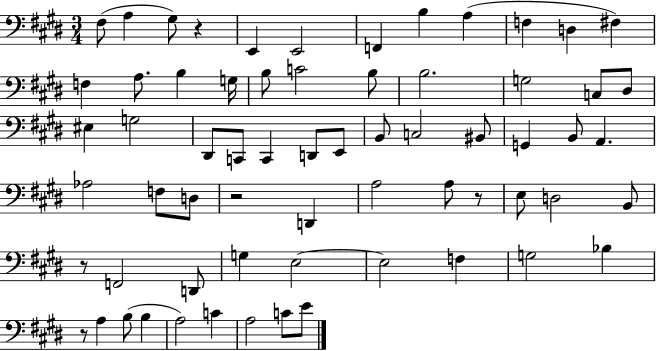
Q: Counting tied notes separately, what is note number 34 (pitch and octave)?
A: B2